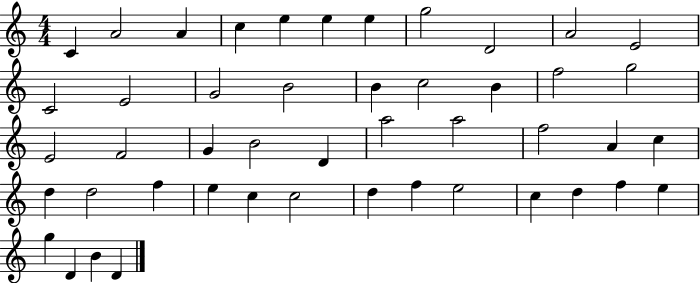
C4/q A4/h A4/q C5/q E5/q E5/q E5/q G5/h D4/h A4/h E4/h C4/h E4/h G4/h B4/h B4/q C5/h B4/q F5/h G5/h E4/h F4/h G4/q B4/h D4/q A5/h A5/h F5/h A4/q C5/q D5/q D5/h F5/q E5/q C5/q C5/h D5/q F5/q E5/h C5/q D5/q F5/q E5/q G5/q D4/q B4/q D4/q